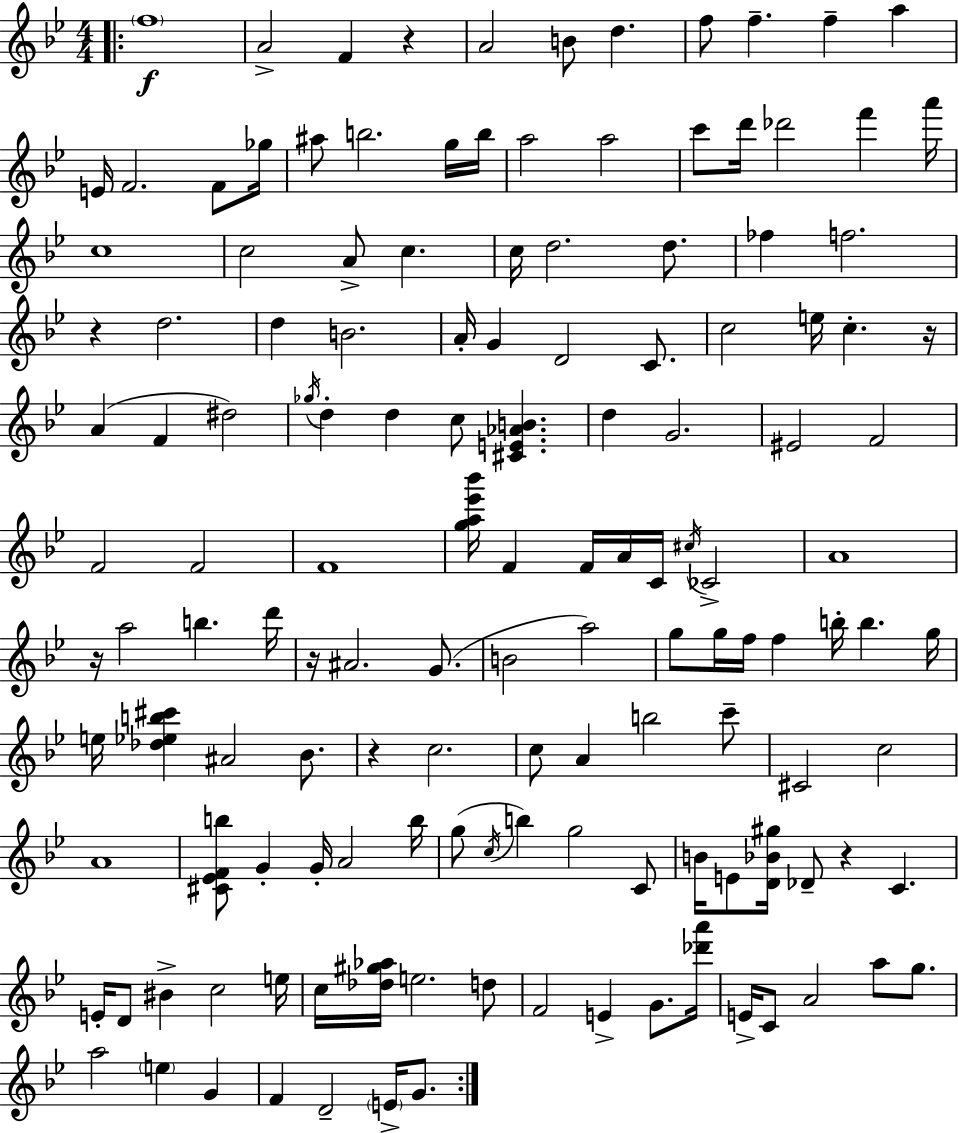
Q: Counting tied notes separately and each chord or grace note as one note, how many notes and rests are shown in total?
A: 140